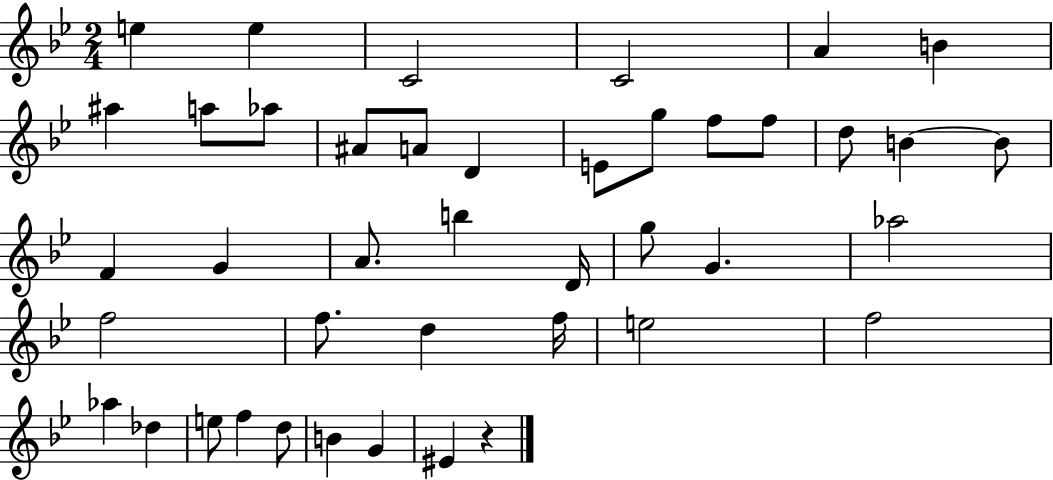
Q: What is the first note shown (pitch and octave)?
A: E5